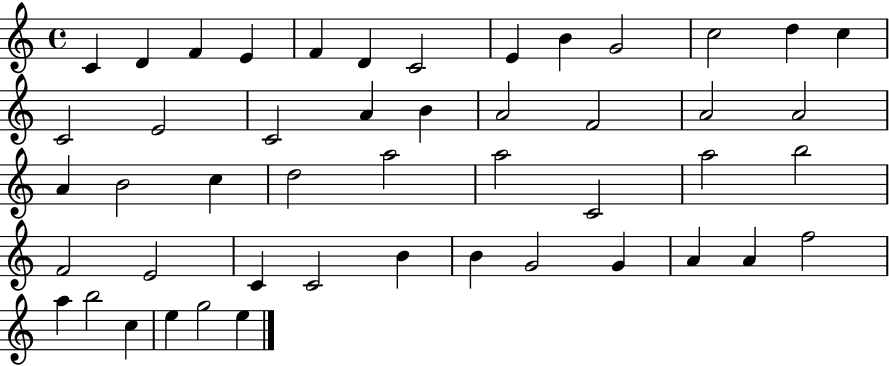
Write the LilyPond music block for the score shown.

{
  \clef treble
  \time 4/4
  \defaultTimeSignature
  \key c \major
  c'4 d'4 f'4 e'4 | f'4 d'4 c'2 | e'4 b'4 g'2 | c''2 d''4 c''4 | \break c'2 e'2 | c'2 a'4 b'4 | a'2 f'2 | a'2 a'2 | \break a'4 b'2 c''4 | d''2 a''2 | a''2 c'2 | a''2 b''2 | \break f'2 e'2 | c'4 c'2 b'4 | b'4 g'2 g'4 | a'4 a'4 f''2 | \break a''4 b''2 c''4 | e''4 g''2 e''4 | \bar "|."
}